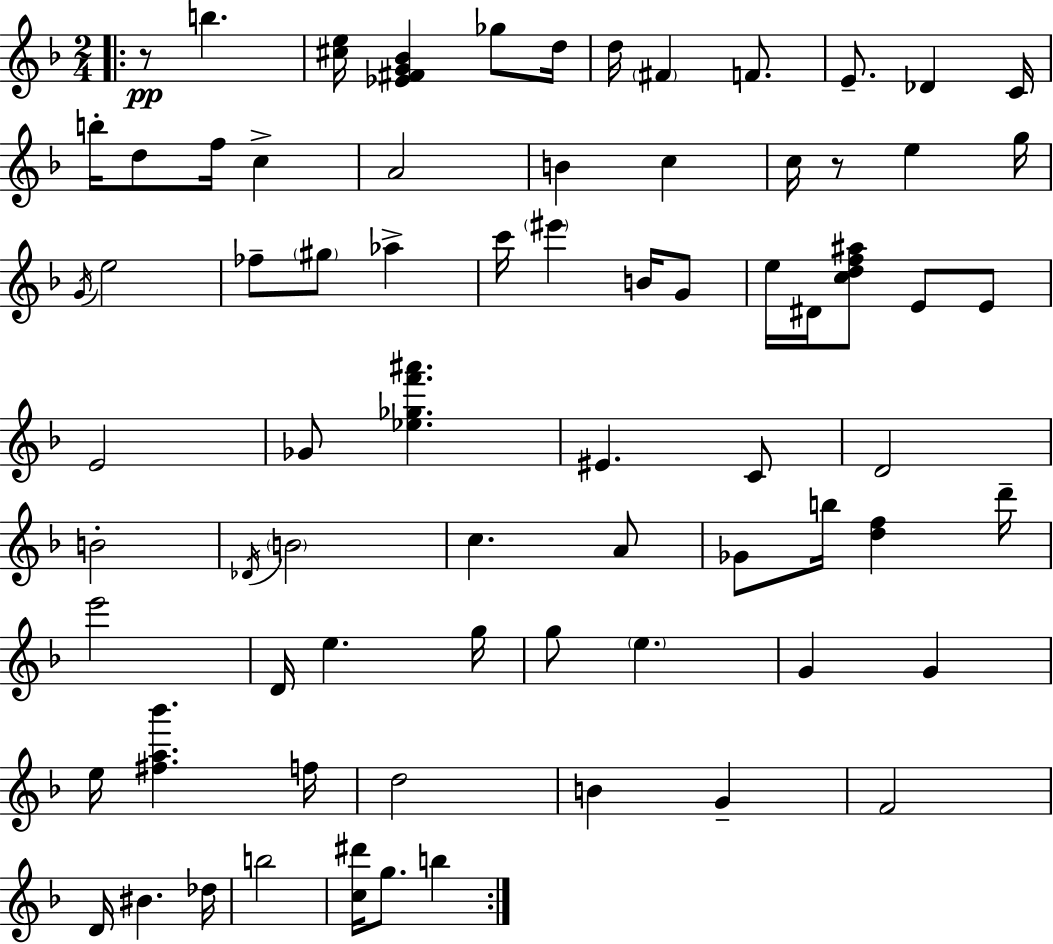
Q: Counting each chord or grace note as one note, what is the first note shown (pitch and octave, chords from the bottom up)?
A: B5